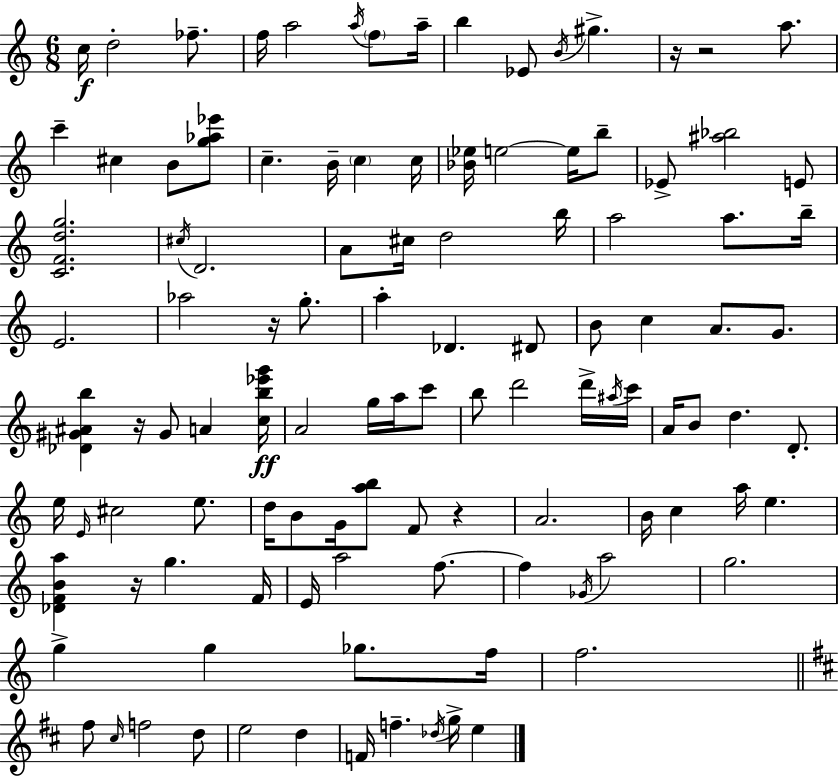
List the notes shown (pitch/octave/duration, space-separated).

C5/s D5/h Fb5/e. F5/s A5/h {A5/s} F5/e A5/s B5/q Eb4/e {B4/s} G#5/q. R/s R/h A5/e. C6/q C#5/q B4/e [G5,Ab5,Eb6]/e C5/q. B4/s C5/q C5/s [Bb4,Eb5]/s E5/h E5/s B5/e Eb4/e [A#5,Bb5]/h E4/e [C4,F4,D5,G5]/h. {C#5/s} D4/h. A4/e C#5/s D5/h B5/s A5/h A5/e. B5/s E4/h. Ab5/h R/s G5/e. A5/q Db4/q. D#4/e B4/e C5/q A4/e. G4/e. [Db4,G#4,A#4,B5]/q R/s G#4/e A4/q [C5,B5,Eb6,G6]/s A4/h G5/s A5/s C6/e B5/e D6/h D6/s {A#5/s} C6/s A4/s B4/e D5/q. D4/e. E5/s {E4/s} C#5/h E5/e. D5/s B4/e G4/s [A5,B5]/e F4/e R/q A4/h. B4/s C5/q A5/s E5/q. [Db4,F4,B4,A5]/q R/s G5/q. F4/s E4/s A5/h F5/e. F5/q {Gb4/s} A5/h G5/h. G5/q G5/q Gb5/e. F5/s F5/h. F#5/e {C#5/s} F5/h D5/e E5/h D5/q F4/s F5/q. {Db5/s} G5/s E5/q